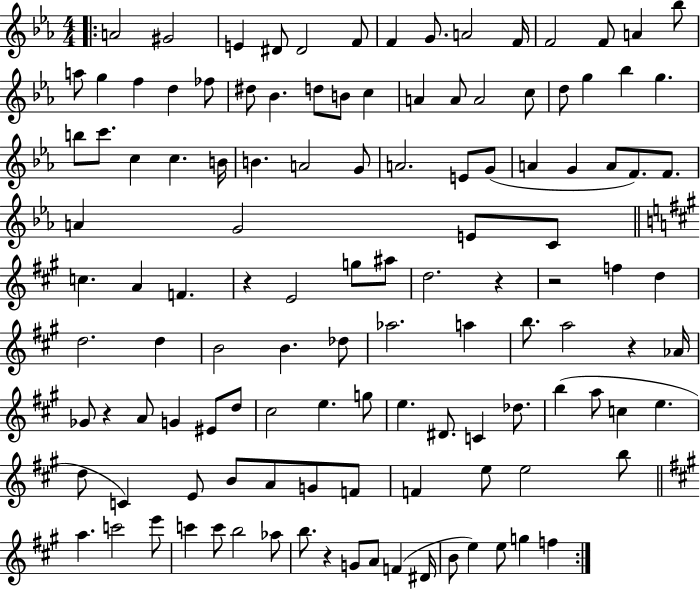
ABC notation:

X:1
T:
M:4/4
L:1/8
K:Eb
|: =A4 ^G4 | =E2 ^D ^D4 F | F2 G3/2 =A4 F/2 | F4 F =A2 b |
=a g2 f2 d2 _f | ^d B3 =d =B c2 | =A2 =A =A4 c | d g2 b2 g3 |
=b c'3/2 c2 c3 =B/2 | =B3 =A4 G | =A6 =E (G | =A2 G2 =A F3/2) F3/2 |
=A2 G4 =E C ||
K:A
=c3 A2 =F3 | z2 E4 =g ^a | d6 z2 | z4 =f2 d2 |
d6 d2 | B4 B3 _d | _a6 =a2 | b3/2 a4 z2 _A/2 |
_G z2 A =G2 ^E d | c4 e3 =g | e3 ^D3/2 =C2 _d3/2 | (b2 a =c2 e3 |
d =C2) E B A =G =F | =F2 e e4 b ||
K:A
a3 =c'4 e' | =c'2 =c' b4 _a | b3/2 z2 =G A (=F2 ^D/2 | B e2) e =g2 =f2 :|